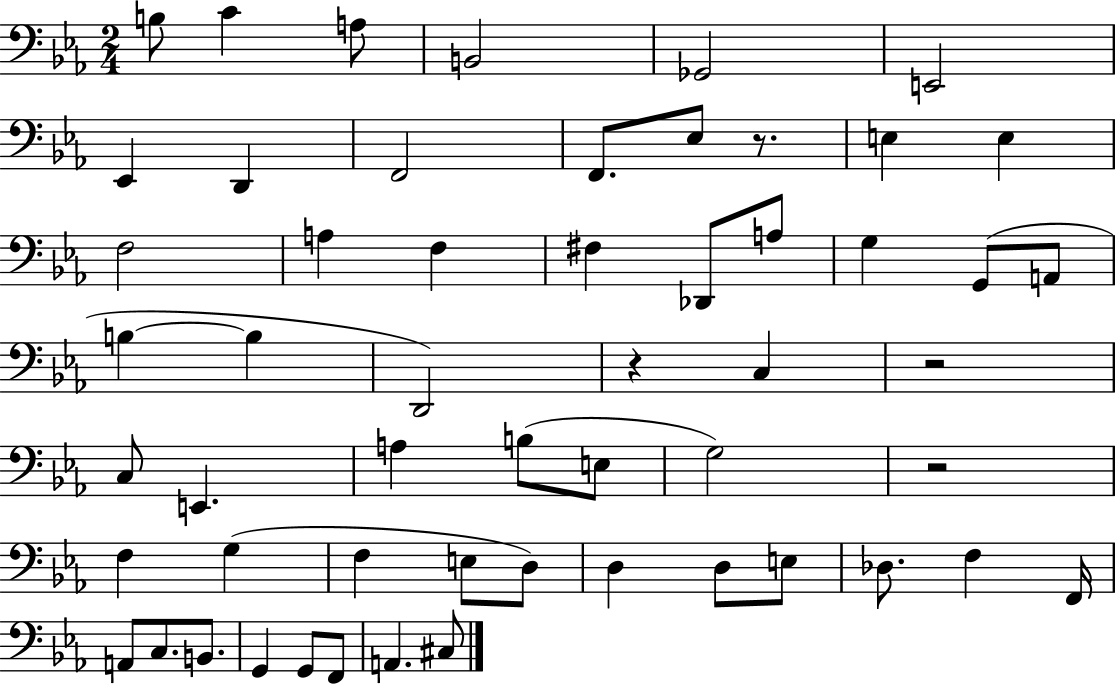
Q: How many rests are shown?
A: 4